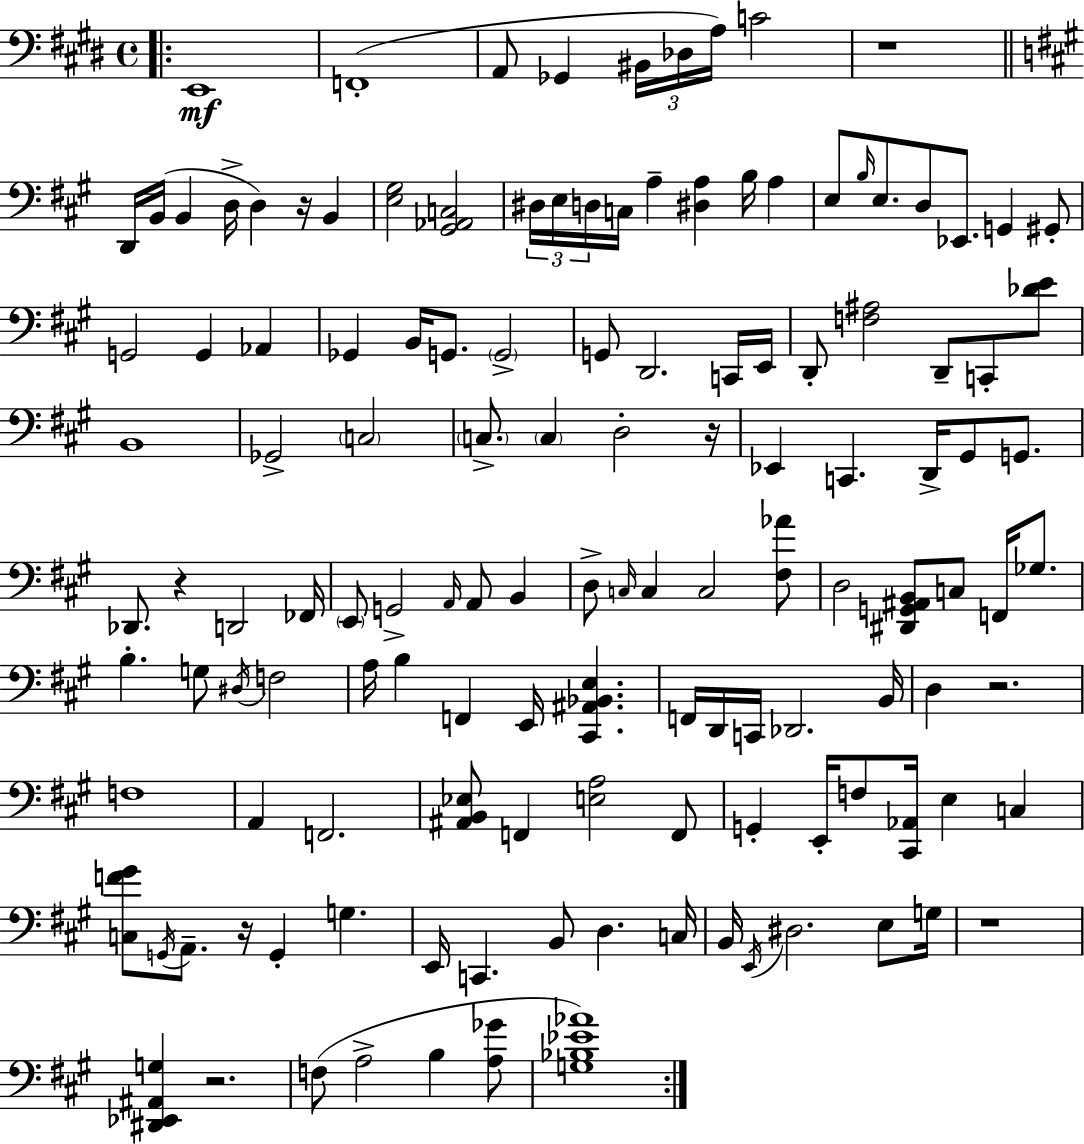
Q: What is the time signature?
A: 4/4